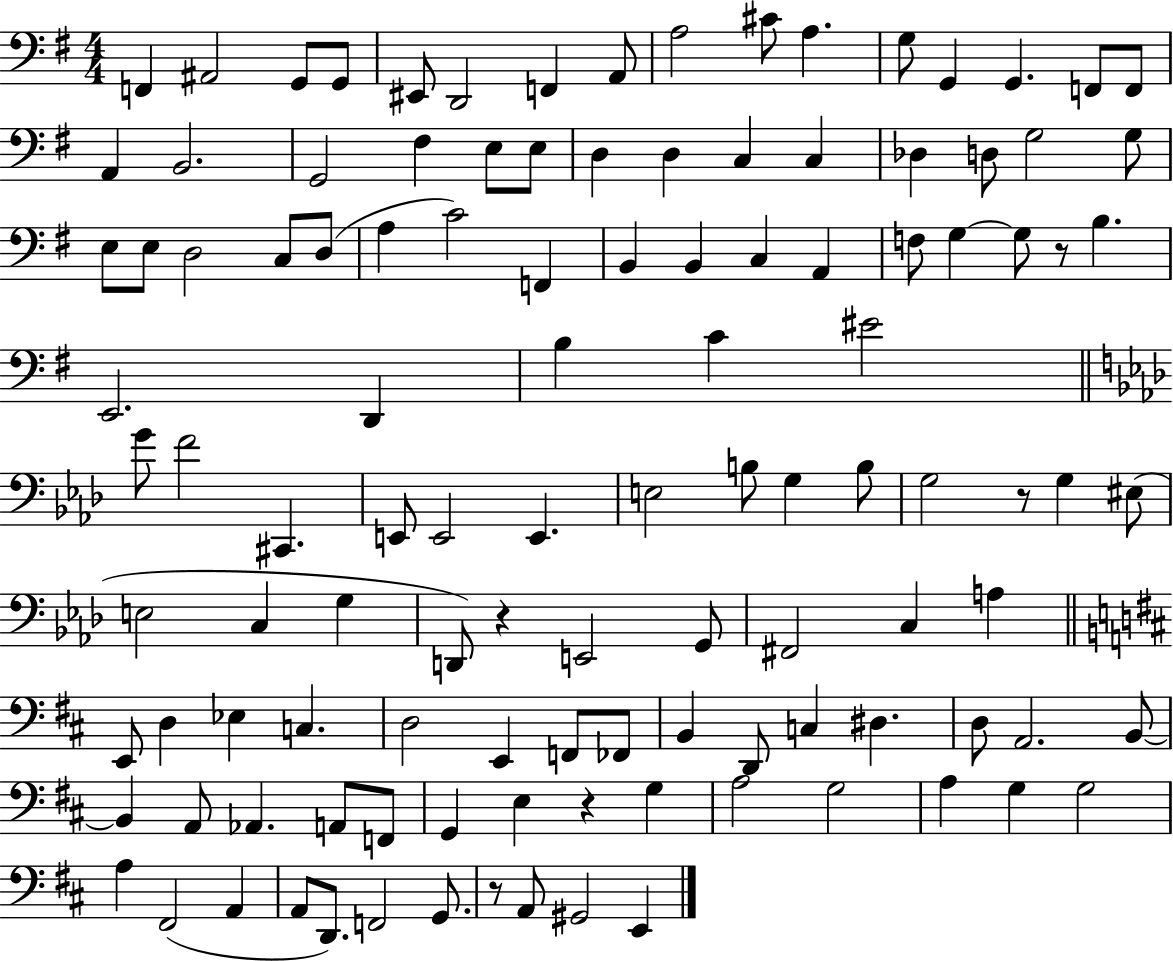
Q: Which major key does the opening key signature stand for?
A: G major